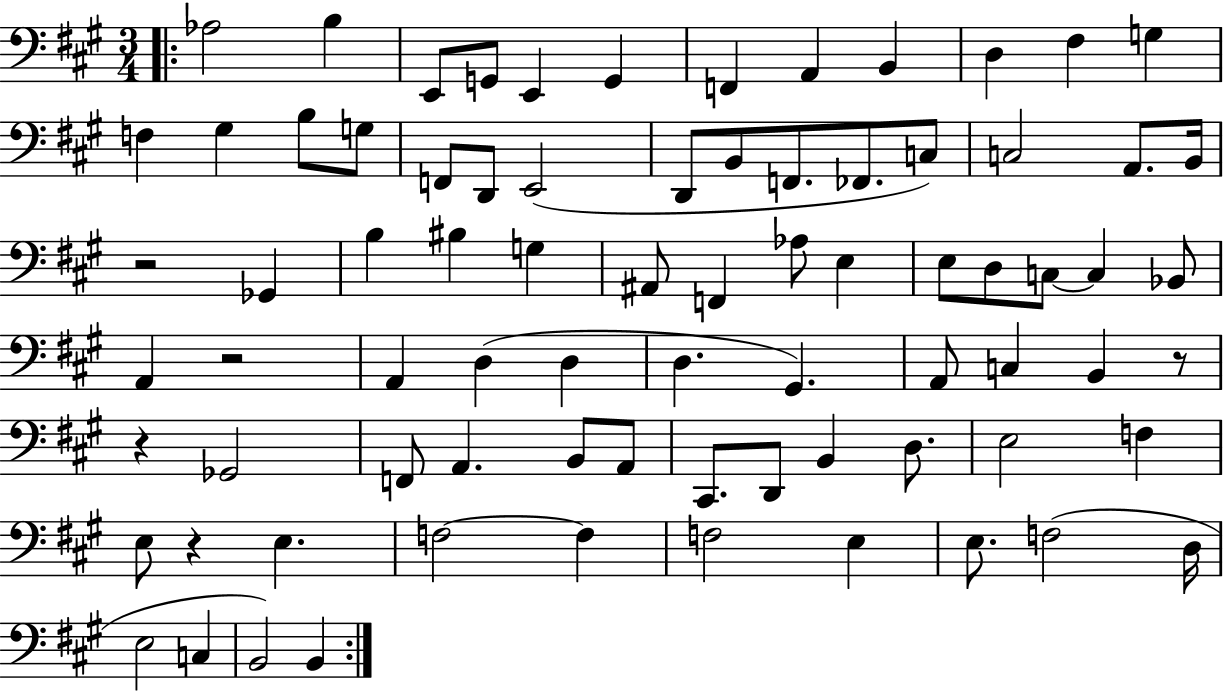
{
  \clef bass
  \numericTimeSignature
  \time 3/4
  \key a \major
  \repeat volta 2 { \bar ".|:" aes2 b4 | e,8 g,8 e,4 g,4 | f,4 a,4 b,4 | d4 fis4 g4 | \break f4 gis4 b8 g8 | f,8 d,8 e,2( | d,8 b,8 f,8. fes,8. c8) | c2 a,8. b,16 | \break r2 ges,4 | b4 bis4 g4 | ais,8 f,4 aes8 e4 | e8 d8 c8~ c4 bes,8 | \break a,4 r2 | a,4 d4( d4 | d4. gis,4.) | a,8 c4 b,4 r8 | \break r4 ges,2 | f,8 a,4. b,8 a,8 | cis,8. d,8 b,4 d8. | e2 f4 | \break e8 r4 e4. | f2~ f4 | f2 e4 | e8. f2( d16 | \break e2 c4 | b,2) b,4 | }
}